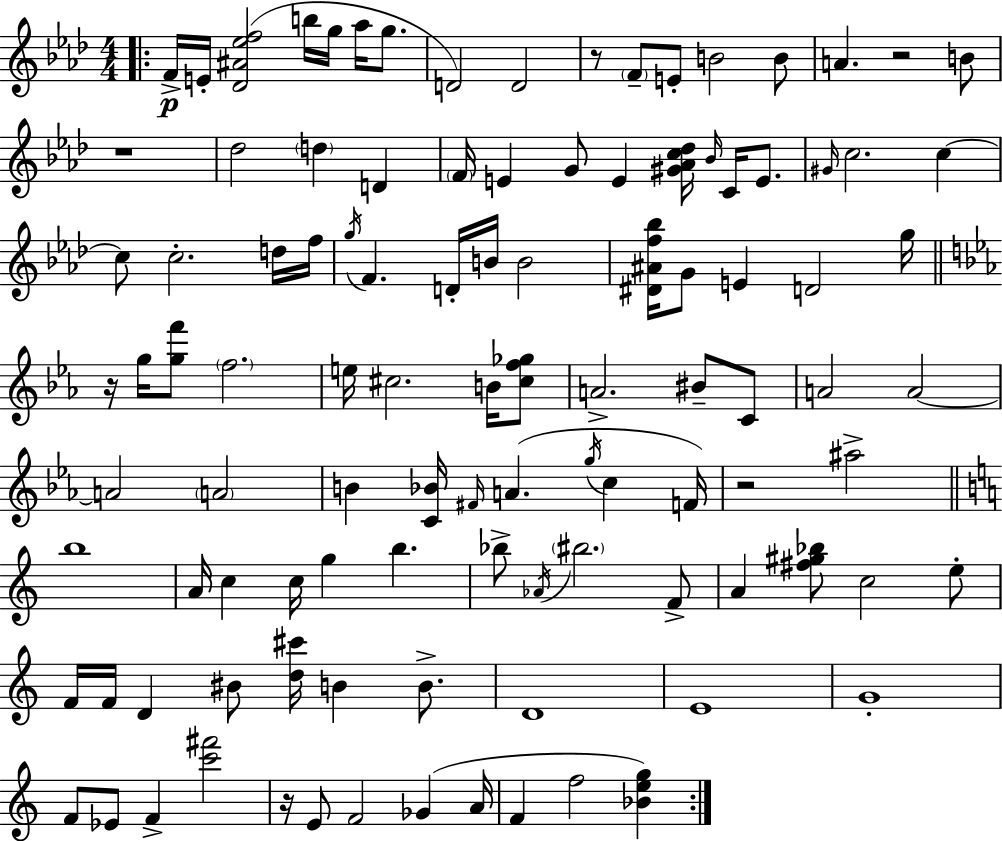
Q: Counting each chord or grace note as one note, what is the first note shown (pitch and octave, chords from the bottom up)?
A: F4